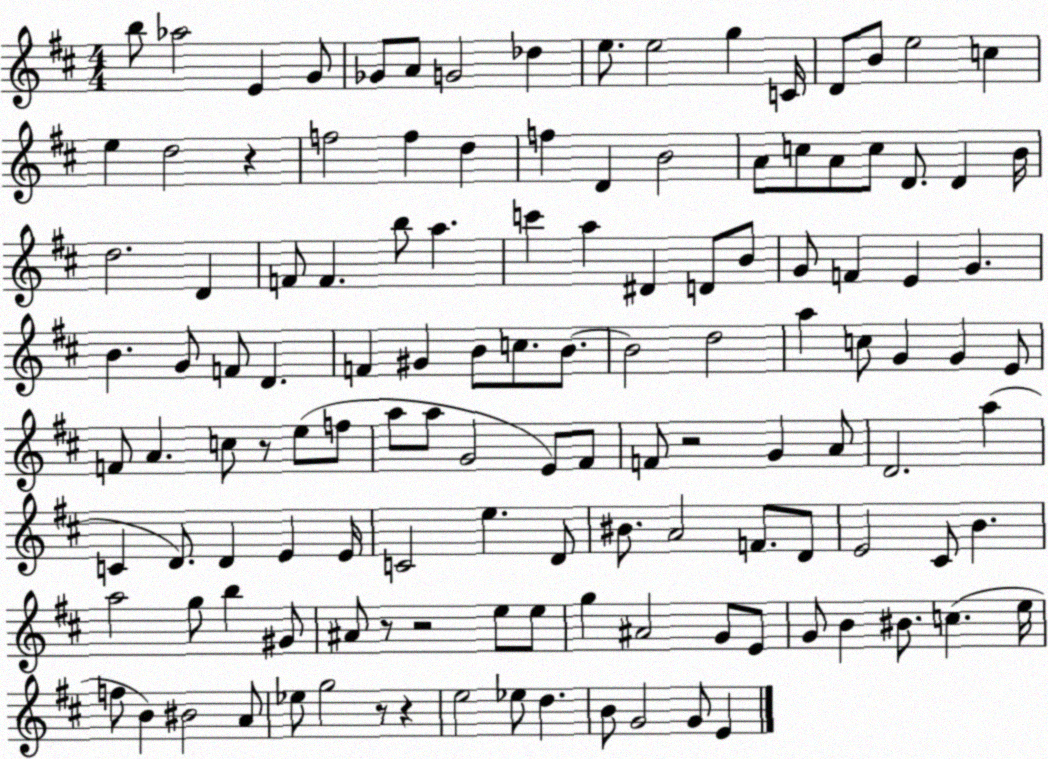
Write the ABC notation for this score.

X:1
T:
M:4/4
L:1/8
K:D
b _a4 E2 G | _G A =G4 _d2 | e3/2 e4 g2 =C/2 | D B e4 =c2 |
e2 d4 z2 | =f4 =f2 d2 | =f2 D2 B4 | A =c A =c D3/2 D2 B/2 |
d6 D2 | =F =F3 b a3 | =c'2 a2 ^D2 =D B | G =F2 E2 G3 |
B3 G =F D3 | =F2 ^G2 B =c3/2 B3/2- | B4 d4 | a2 =c G2 G2 E |
=F A3 =c z (e =f | a a G4 E) F | =F z4 G2 A | D6 (a2 |
=C2 D3/2) D2 E2 E/2 | =C4 e3 D | ^B3/2 A4 =F3/2 D | E4 C B3 |
a4 g b2 ^G | ^A z z4 e e | g2 ^A4 G E | G B2 ^B3/2 (=c3 e/2 |
=f B2) ^B4 A | _e g4 z z2 | e4 _e d3 | B G4 G E2 |]